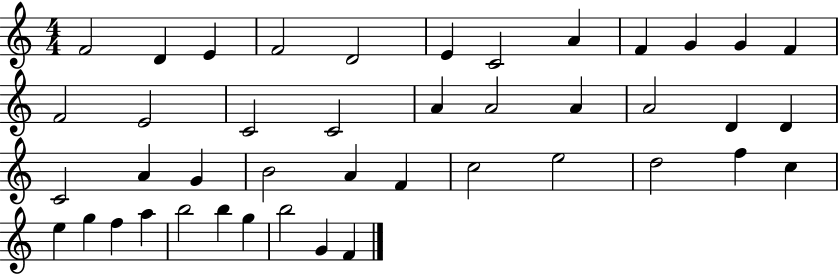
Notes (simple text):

F4/h D4/q E4/q F4/h D4/h E4/q C4/h A4/q F4/q G4/q G4/q F4/q F4/h E4/h C4/h C4/h A4/q A4/h A4/q A4/h D4/q D4/q C4/h A4/q G4/q B4/h A4/q F4/q C5/h E5/h D5/h F5/q C5/q E5/q G5/q F5/q A5/q B5/h B5/q G5/q B5/h G4/q F4/q